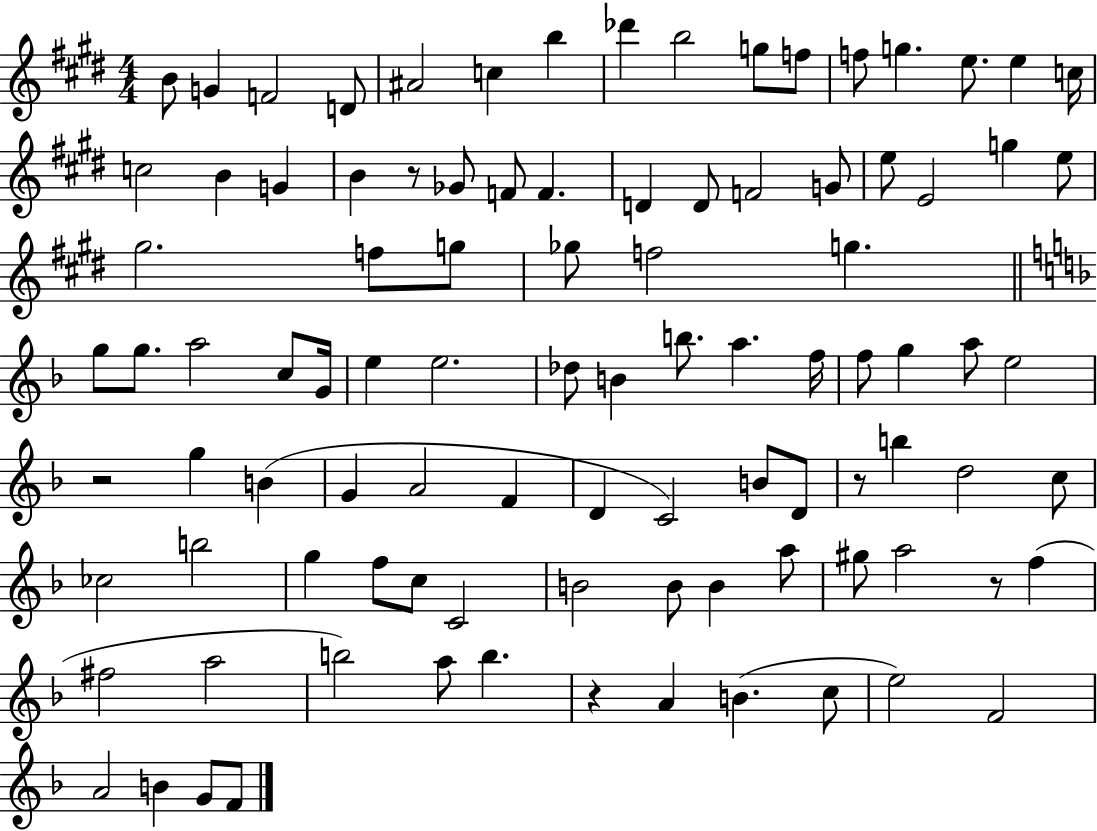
B4/e G4/q F4/h D4/e A#4/h C5/q B5/q Db6/q B5/h G5/e F5/e F5/e G5/q. E5/e. E5/q C5/s C5/h B4/q G4/q B4/q R/e Gb4/e F4/e F4/q. D4/q D4/e F4/h G4/e E5/e E4/h G5/q E5/e G#5/h. F5/e G5/e Gb5/e F5/h G5/q. G5/e G5/e. A5/h C5/e G4/s E5/q E5/h. Db5/e B4/q B5/e. A5/q. F5/s F5/e G5/q A5/e E5/h R/h G5/q B4/q G4/q A4/h F4/q D4/q C4/h B4/e D4/e R/e B5/q D5/h C5/e Cb5/h B5/h G5/q F5/e C5/e C4/h B4/h B4/e B4/q A5/e G#5/e A5/h R/e F5/q F#5/h A5/h B5/h A5/e B5/q. R/q A4/q B4/q. C5/e E5/h F4/h A4/h B4/q G4/e F4/e